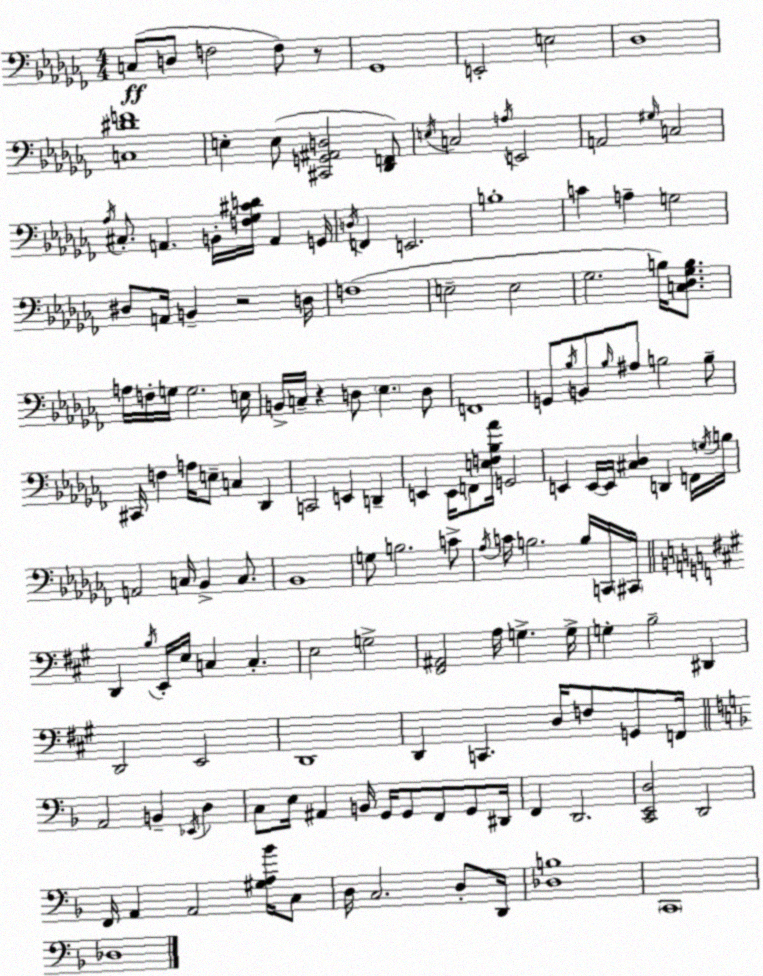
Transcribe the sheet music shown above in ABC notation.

X:1
T:
M:4/4
L:1/8
K:Abm clef=bass
(!ff!=C, =D, =F,4 =F,) z | G,,8 | .=E,,4 =E,4 | D,8 |
[=C,^D=F]8 | .=E,2 (=E, [^C,,=G,,^A,,=D,]4 [_D,,=F,,]) | {/=E,/2} =C,4 {/=A,/2} =E,,4 | =A,,4 {^G,/2} =C,4 |
{/A,/2} .^C,3/2 =A,,3 .=B,,/2 [=F,G,^C=D]/2 =A,,2 =G,,/2 | {/=D,/2} =F,,2 =E,,6 | .=B,8 | =C2 !tenuto!=A,2 =G,4 |
^D, =A,,/2 !tenuto!=B,,2 z4 =D,/2 | (=F,8 | !tenuto!=E,4 =E,4 | G,6 =B,/2) [=C,D,G,=B,]3/2 |
=A,/2 .=F,/2 =G,/2 =G,6 =E,/2 | !accent!=B,,/2 !tenuto!=C,/2 z2 =D, E,3 =D, | =F,,8 | =G,, {/B,/2} =B,, {_B,/2} ^A, =B,4 !tenuto!=B, |
^C,,/2 =F,2 =A,/2 !tenuto!=E, =C,2 D,,2 | =C,,4 =E,,2 !tenuto!=D,,2 | =E,,2 =E,,/2 =F,, [=E,=F,B,A]/2 =G,,4 | =E,,2 =E,,/2- =E,,/2 [^C,D,]2 =D,,2 =F,,/2 {/=G,/2} =B,/2 |
=A,,4 =C,/2 !accent!B,,2 =C,3/2 | B,,8 | =G, =B,6 !accent!=C | {/A,/2} =C/2 =B,6 =B,/2 =C,,/2 ^C,,/2 ||
K:A clef=bass
D,,2 {/B,/2} .E,,/2 E,/2 =C,2 .=C,3 | E,4 !accent!=G,4 | [F,,^A,,]4 =A,/2 !accent!=G,3 !accent!=G,/2 | .=G,2 !tenuto!B,4 ^D,,2 |
D,,4 E,,4 | D,,8 | D,,2 =C,,3 D,/2 =F, =G,, =F,,/2 ||
K:F clef=bass
A,,4 !tenuto!=B,,2 {/_E,,/2} D,2 | C, E,/2 ^A,,2 =B,,/2 G,,/2 G,, F,, G,, ^D,,/2 | F,,2 D,,6 | [C,,E,,D,]4 D,,4 |
F,,/2 A,,2 A,,4 [^G,A,B]/2 C, | D,/2 C,6 .D, D,,/2 | [_D,=B,]8 | C,,8 |
_D,8 |]